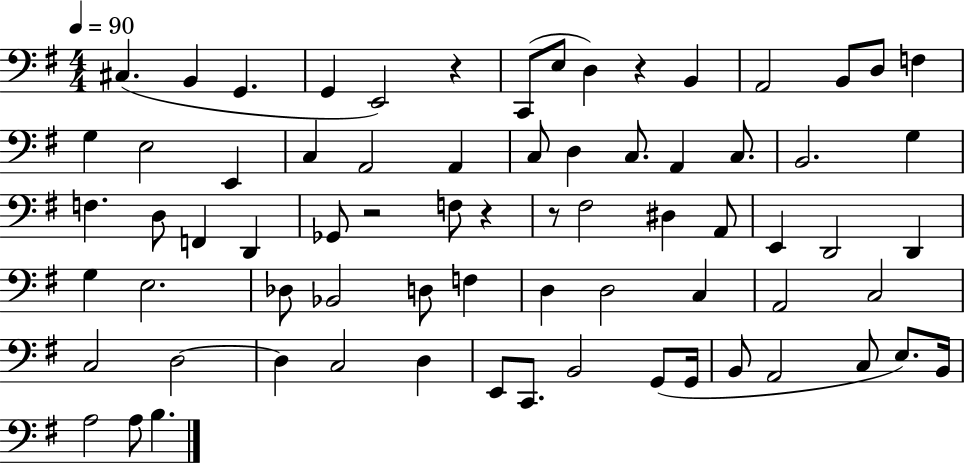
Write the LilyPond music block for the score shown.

{
  \clef bass
  \numericTimeSignature
  \time 4/4
  \key g \major
  \tempo 4 = 90
  cis4.( b,4 g,4. | g,4 e,2) r4 | c,8( e8 d4) r4 b,4 | a,2 b,8 d8 f4 | \break g4 e2 e,4 | c4 a,2 a,4 | c8 d4 c8. a,4 c8. | b,2. g4 | \break f4. d8 f,4 d,4 | ges,8 r2 f8 r4 | r8 fis2 dis4 a,8 | e,4 d,2 d,4 | \break g4 e2. | des8 bes,2 d8 f4 | d4 d2 c4 | a,2 c2 | \break c2 d2~ | d4 c2 d4 | e,8 c,8. b,2 g,8( g,16 | b,8 a,2 c8 e8.) b,16 | \break a2 a8 b4. | \bar "|."
}